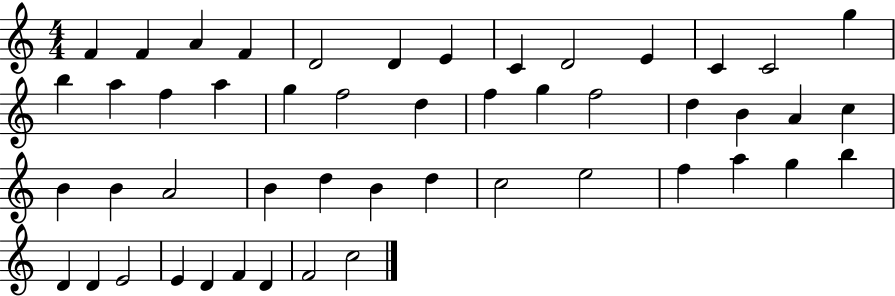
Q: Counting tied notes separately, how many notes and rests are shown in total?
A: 49